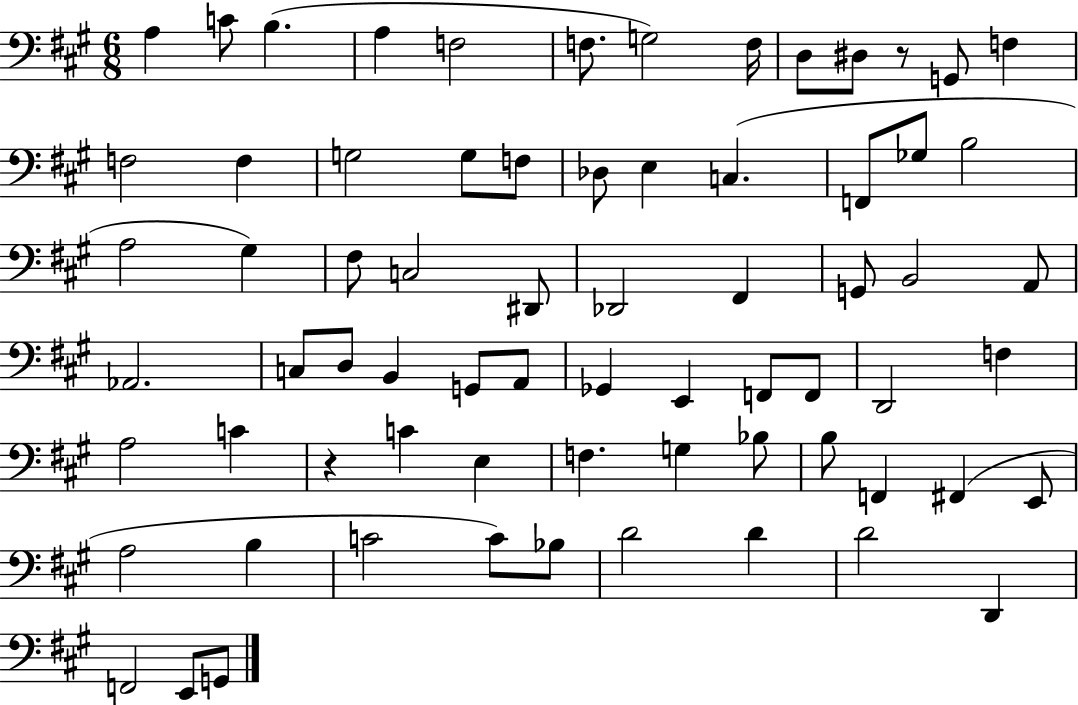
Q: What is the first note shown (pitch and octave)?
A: A3